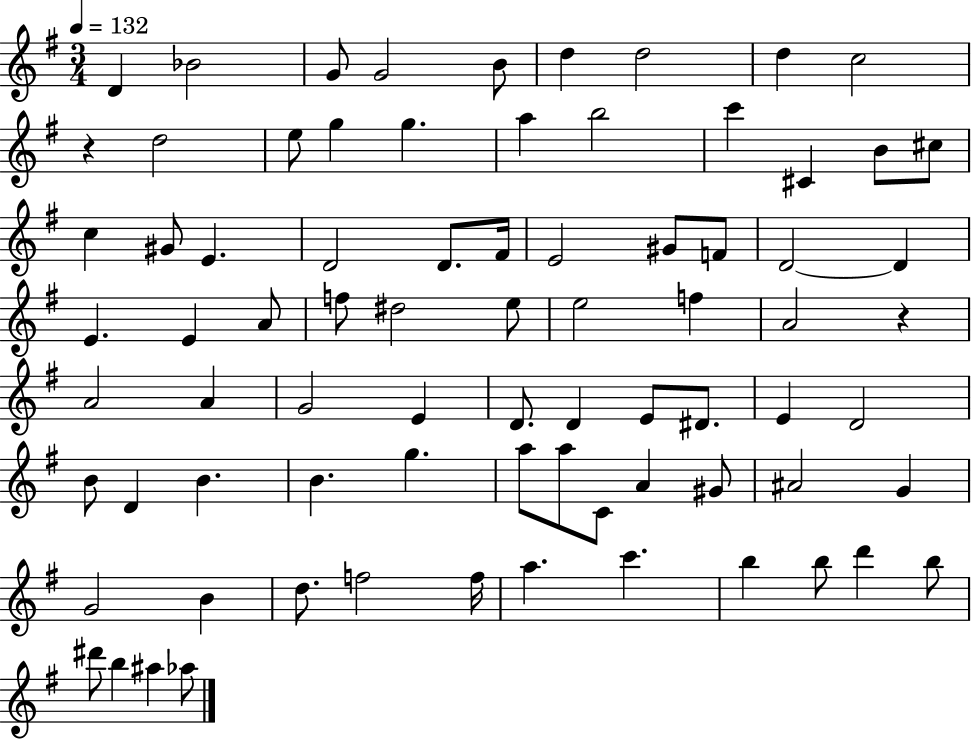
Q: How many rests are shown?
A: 2